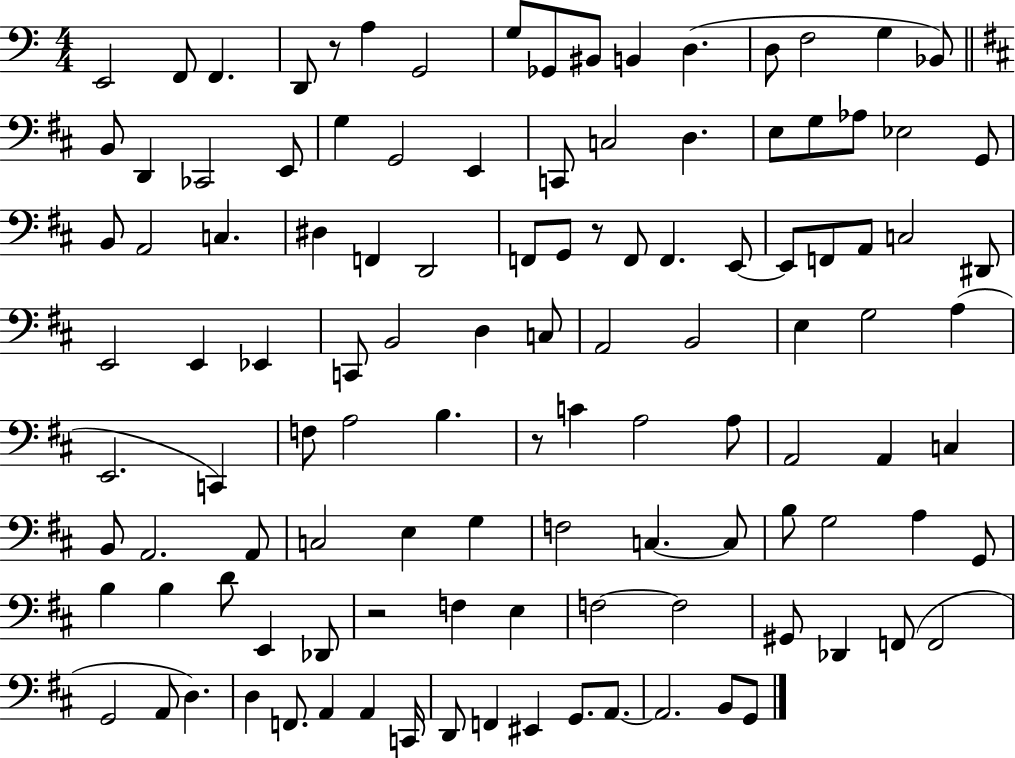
{
  \clef bass
  \numericTimeSignature
  \time 4/4
  \key c \major
  e,2 f,8 f,4. | d,8 r8 a4 g,2 | g8 ges,8 bis,8 b,4 d4.( | d8 f2 g4 bes,8) | \break \bar "||" \break \key d \major b,8 d,4 ces,2 e,8 | g4 g,2 e,4 | c,8 c2 d4. | e8 g8 aes8 ees2 g,8 | \break b,8 a,2 c4. | dis4 f,4 d,2 | f,8 g,8 r8 f,8 f,4. e,8~ | e,8 f,8 a,8 c2 dis,8 | \break e,2 e,4 ees,4 | c,8 b,2 d4 c8 | a,2 b,2 | e4 g2 a4( | \break e,2. c,4) | f8 a2 b4. | r8 c'4 a2 a8 | a,2 a,4 c4 | \break b,8 a,2. a,8 | c2 e4 g4 | f2 c4.~ c8 | b8 g2 a4 g,8 | \break b4 b4 d'8 e,4 des,8 | r2 f4 e4 | f2~ f2 | gis,8 des,4 f,8( f,2 | \break g,2 a,8 d4.) | d4 f,8. a,4 a,4 c,16 | d,8 f,4 eis,4 g,8. a,8.~ | a,2. b,8 g,8 | \break \bar "|."
}